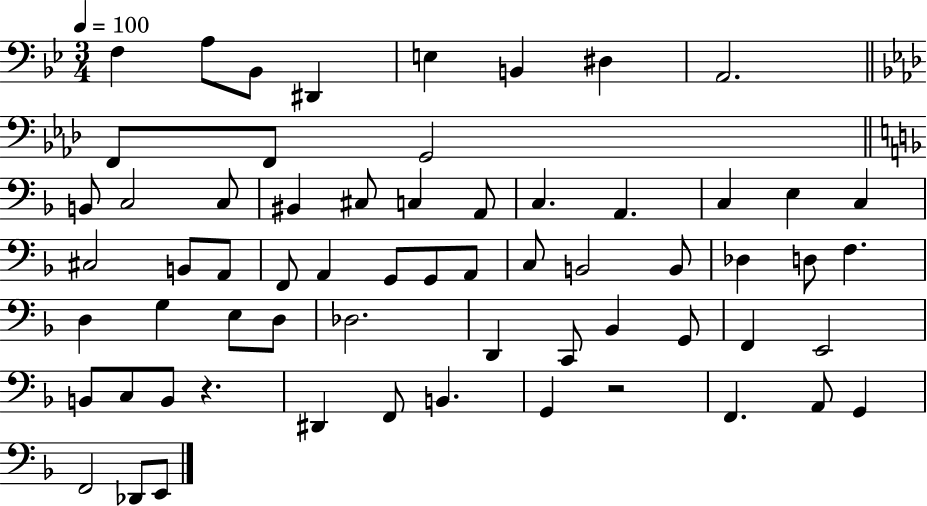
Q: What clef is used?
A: bass